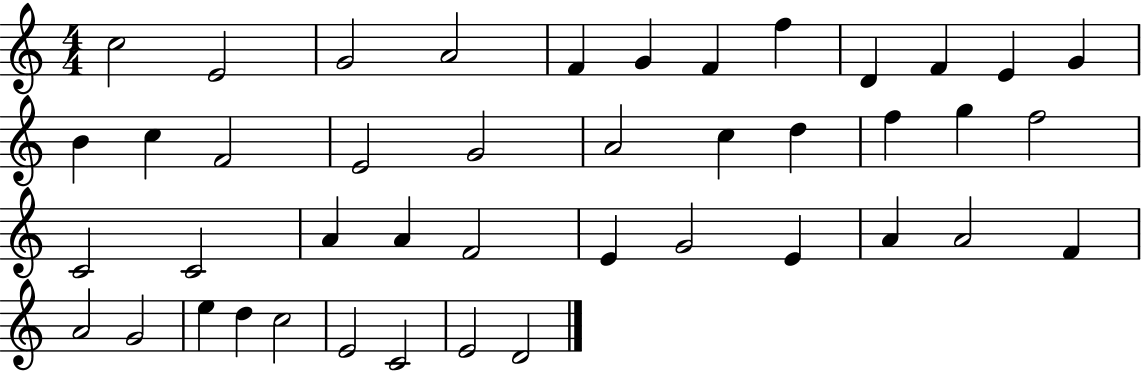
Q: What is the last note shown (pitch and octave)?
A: D4